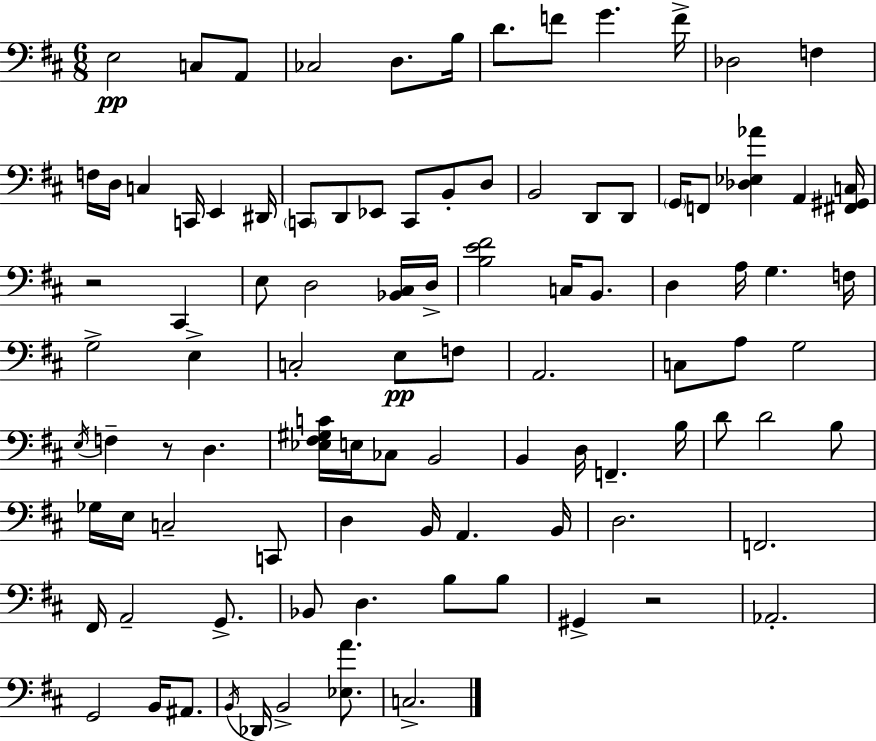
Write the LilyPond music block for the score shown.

{
  \clef bass
  \numericTimeSignature
  \time 6/8
  \key d \major
  e2\pp c8 a,8 | ces2 d8. b16 | d'8. f'8 g'4. f'16-> | des2 f4 | \break f16 d16 c4 c,16 e,4 dis,16 | \parenthesize c,8 d,8 ees,8 c,8 b,8-. d8 | b,2 d,8 d,8 | \parenthesize g,16 f,8 <des ees aes'>4 a,4 <fis, gis, c>16 | \break r2 cis,4 | e8 d2 <bes, cis>16 d16-> | <b e' fis'>2 c16 b,8. | d4 a16 g4. f16 | \break g2-> e4-> | c2-. e8\pp f8 | a,2. | c8 a8 g2 | \break \acciaccatura { e16 } f4-- r8 d4. | <ees fis gis c'>16 e16 ces8 b,2 | b,4 d16 f,4.-- b16 | d'8 d'2 b8 | \break ges16 e16 c2-- c,8 | d4 b,16 a,4. b,16 | d2. | f,2. | \break fis,16 a,2-- g,8.-> | bes,8 d4. b8 b8 | gis,4-> r2 | aes,2.-. | \break g,2 b,16 ais,8. | \acciaccatura { b,16 } des,16 b,2-> <ees a'>8. | c2.-> | \bar "|."
}